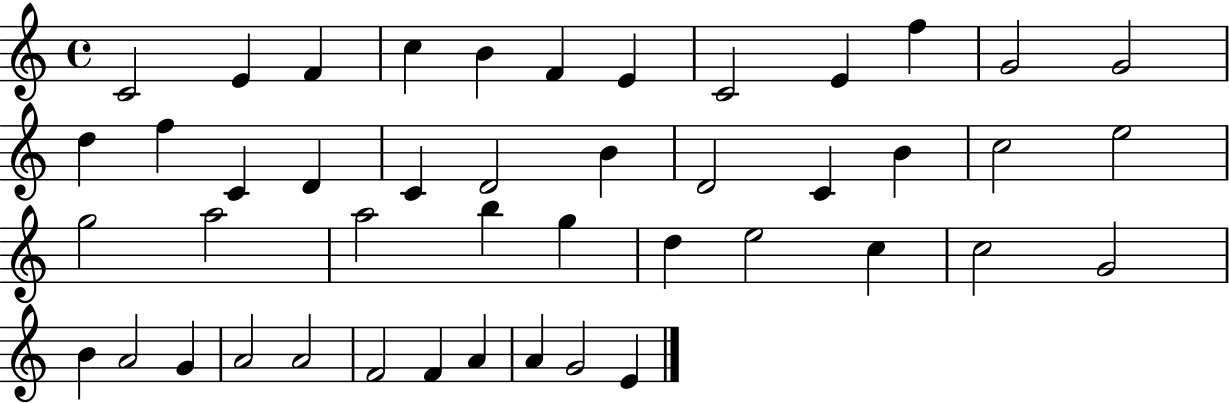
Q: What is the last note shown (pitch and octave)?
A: E4